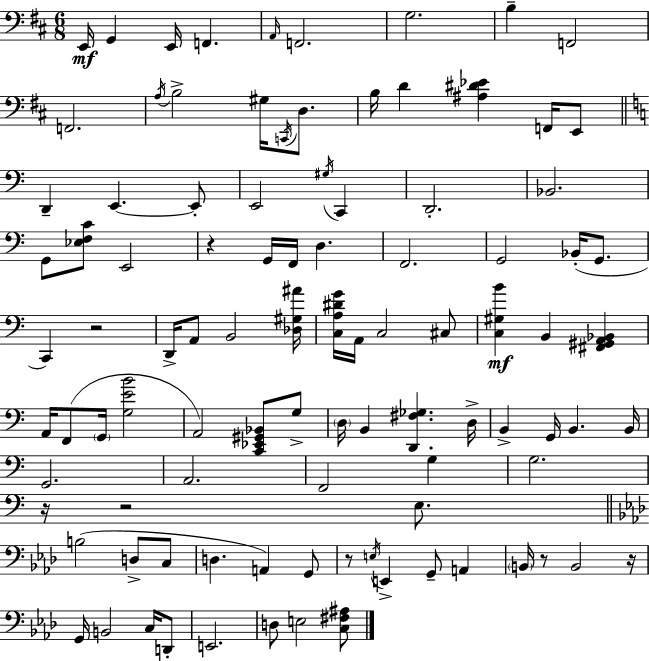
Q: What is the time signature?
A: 6/8